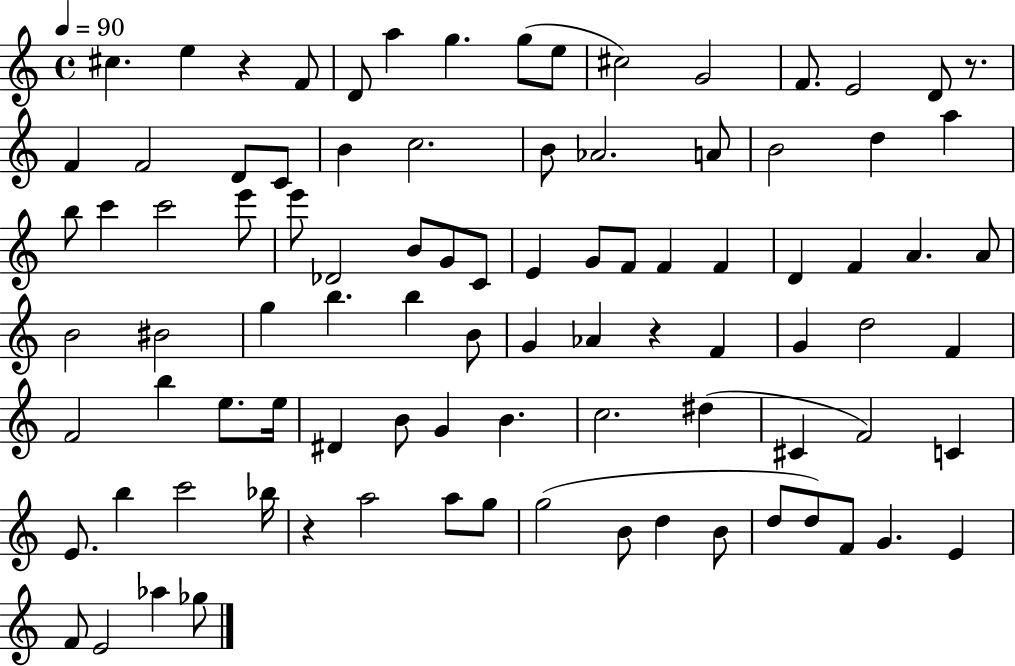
C#5/q. E5/q R/q F4/e D4/e A5/q G5/q. G5/e E5/e C#5/h G4/h F4/e. E4/h D4/e R/e. F4/q F4/h D4/e C4/e B4/q C5/h. B4/e Ab4/h. A4/e B4/h D5/q A5/q B5/e C6/q C6/h E6/e E6/e Db4/h B4/e G4/e C4/e E4/q G4/e F4/e F4/q F4/q D4/q F4/q A4/q. A4/e B4/h B#4/h G5/q B5/q. B5/q B4/e G4/q Ab4/q R/q F4/q G4/q D5/h F4/q F4/h B5/q E5/e. E5/s D#4/q B4/e G4/q B4/q. C5/h. D#5/q C#4/q F4/h C4/q E4/e. B5/q C6/h Bb5/s R/q A5/h A5/e G5/e G5/h B4/e D5/q B4/e D5/e D5/e F4/e G4/q. E4/q F4/e E4/h Ab5/q Gb5/e